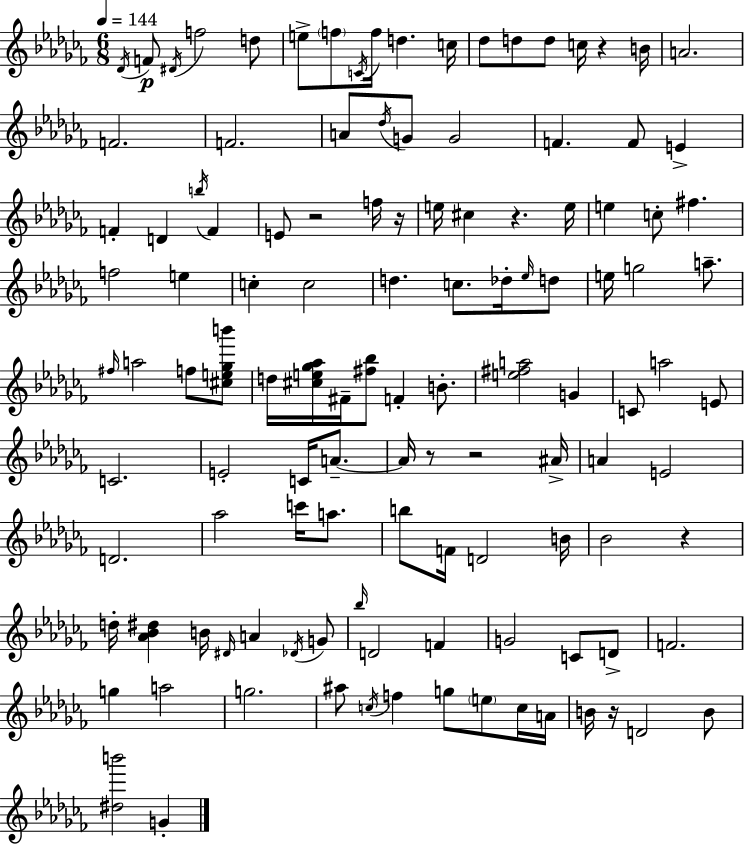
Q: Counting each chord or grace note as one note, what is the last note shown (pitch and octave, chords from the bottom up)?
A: G4